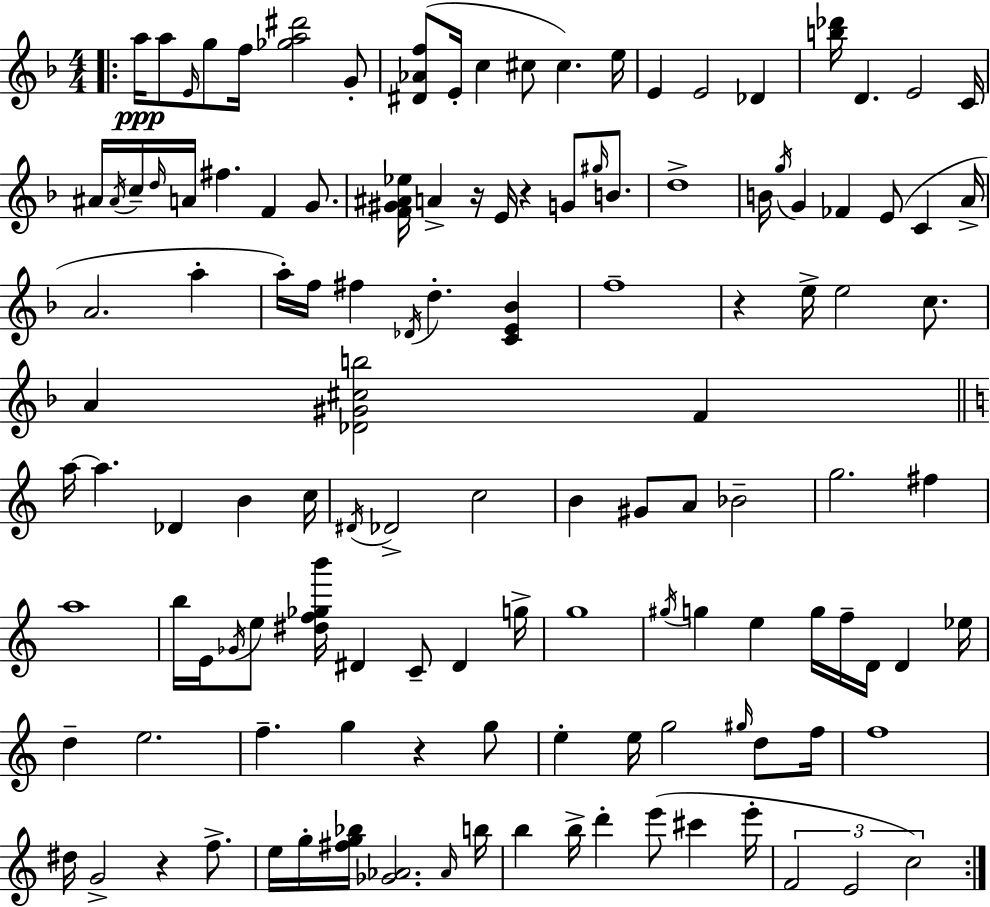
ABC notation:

X:1
T:
M:4/4
L:1/8
K:Dm
|: !ppp!a/2 a {E/2} g f/2 [_ga^d']4 .=G | ([^D_Af] .E/2 c2 ^c ^c3) e/2 | E2 E4 _D2 | [=b_d']/2 =D3 E4 C/2 |
^A/2 {/^A/2} !tenuto!c/2 {d/2} =A/2 ^f3 =F2 G3/2 | [F^G^A_e]/2 !accent!=A2 z/2 =E/2 z2 =G {^g/2} =B3/2 | !accent!d8 | =B/2 {/g/2} G2 _F2 (E C2 !accent!A/2 |
A6 .a2 | .a/2) f/2 ^f2 {/_D/2} .=d3 [CEB]2 | !tenuto!f8 | z2 !accent!e/2 e4 c3/2 |
A2 [_D^G^c=b]4 F2 ||
K:Am
a/2- a3 _D2 B2 c/2 | {/^D/2} !accent!_D4 c4 | B2 ^G A !tenuto!_B4 | g6 ^f2 |
a8 | b/2 E/2 {/_G/2} e [^df_gb']/2 ^D2 !tenuto!C ^D2 !accent!=g/2 | g8 | {/^g/2} =g2 e2 =g/2 !tenuto!f/2 D/2 D2 _e/2 |
!tenuto!d2 e6 | !tenuto!f3 g2 z2 g | .e2 e/2 g4 {^g/2} d f/2 | f8 |
^d/2 !accent!G4 z2 !accent!f3/2 | e/2 .g/2 [^fg_b]/2 [_G_A]6 {_A/2} =b/2 | b2 !accent!b/2 .d'2 (e' ^c'2 .e'/2 | (3F4 E4 c4) :|